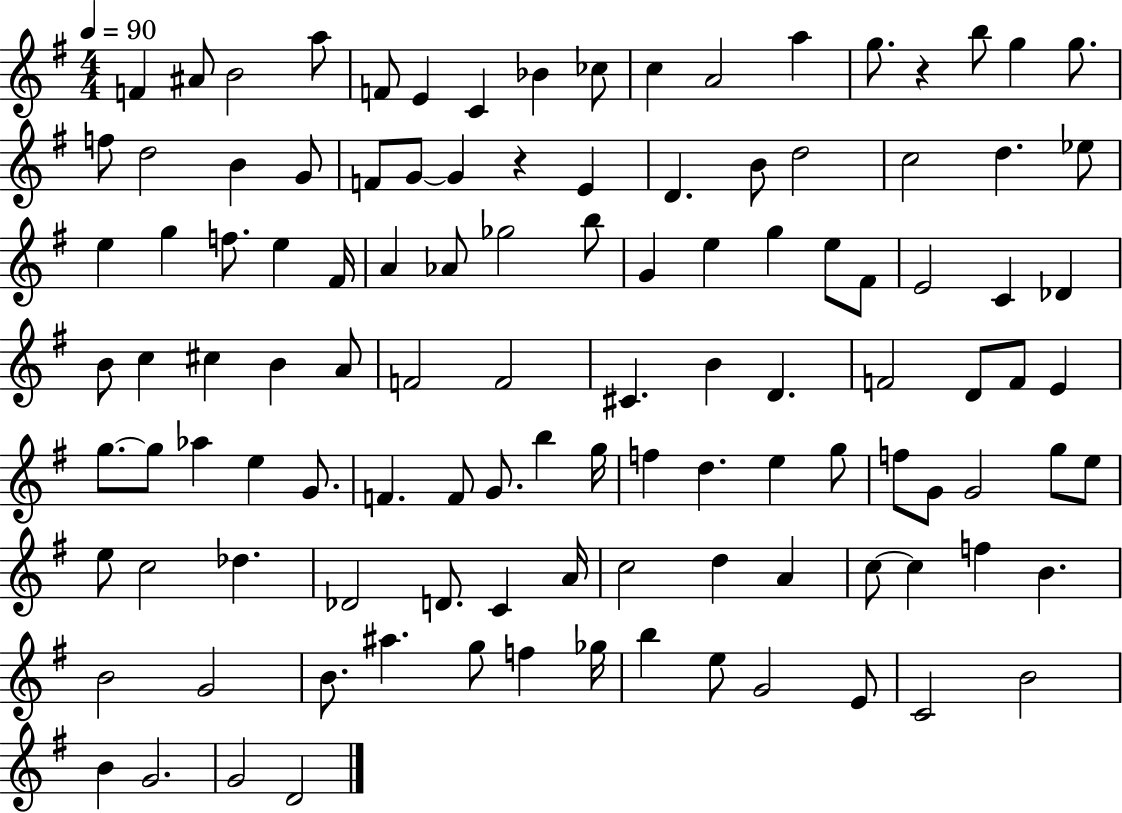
X:1
T:
M:4/4
L:1/8
Q:1/4=90
K:G
=F2 ^A B4 =a | =F E2 C2 _B2 _c | c2 A4 a2 | g3/2 z2 b g2 g3/2 |
=f d4 B2 G | =F G- G2 z2 E2 | D3 B d4 | c4 d3 _e |
e2 g2 =f3/2 e2 ^F/2 | A2 _A _g4 b | G2 e2 g2 e F | E4 C2 _D2 |
B c2 ^c2 B2 A | =F4 =F4 | ^C3 B2 D3 | =F4 D =F E2 |
g3/2- g _a2 e2 G3/2 | =F3 =F G3/2 b2 g/2 | =f2 d3 e2 g | =f G G4 g e |
e c4 _d3 | _D4 =D3/2 C2 A/2 | c4 d2 A2 | c- c2 =f2 B3 |
B4 G4 | B3/2 ^a3 g =f2 _g/2 | b2 e G4 E | C4 B4 |
B2 G6 | G4 D4 |]